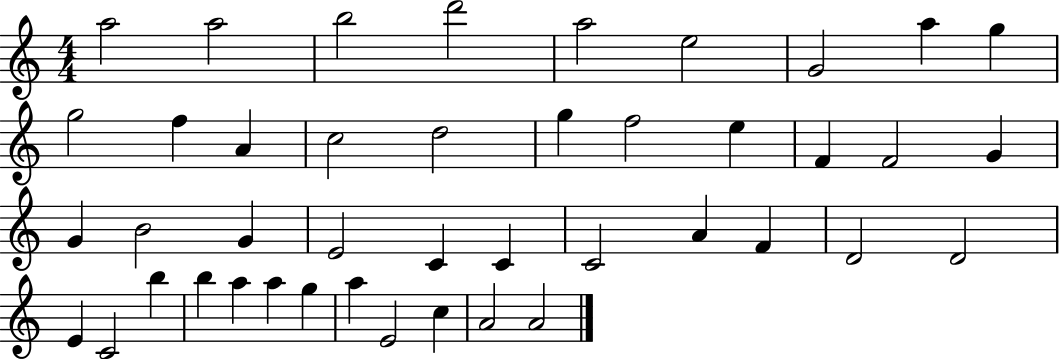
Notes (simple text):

A5/h A5/h B5/h D6/h A5/h E5/h G4/h A5/q G5/q G5/h F5/q A4/q C5/h D5/h G5/q F5/h E5/q F4/q F4/h G4/q G4/q B4/h G4/q E4/h C4/q C4/q C4/h A4/q F4/q D4/h D4/h E4/q C4/h B5/q B5/q A5/q A5/q G5/q A5/q E4/h C5/q A4/h A4/h